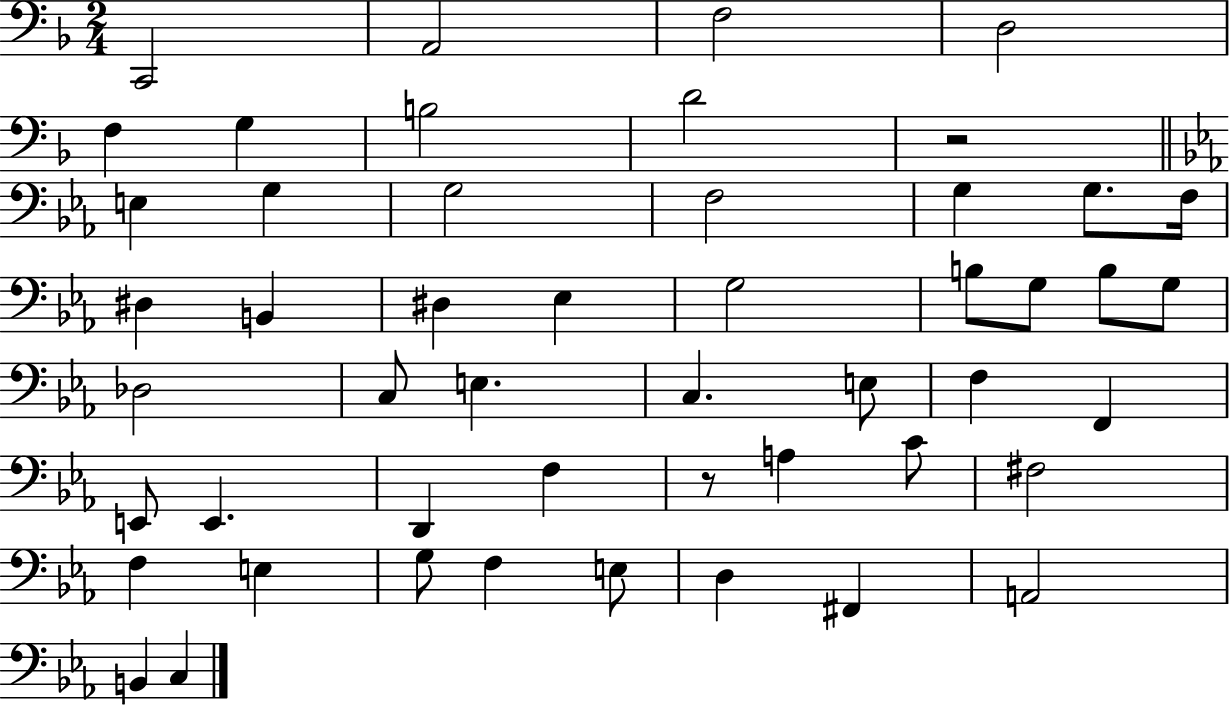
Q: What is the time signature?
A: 2/4